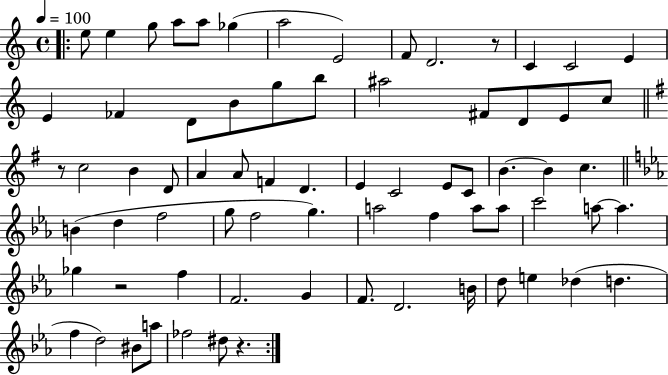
{
  \clef treble
  \time 4/4
  \defaultTimeSignature
  \key c \major
  \tempo 4 = 100
  \repeat volta 2 { \bar ".|:" e''8 e''4 g''8 a''8 a''8 ges''4( | a''2 e'2) | f'8 d'2. r8 | c'4 c'2 e'4 | \break e'4 fes'4 d'8 b'8 g''8 b''8 | ais''2 fis'8 d'8 e'8 c''8 | \bar "||" \break \key g \major r8 c''2 b'4 d'8 | a'4 a'8 f'4 d'4. | e'4 c'2 e'8 c'8 | b'4.~ b'4 c''4. | \break \bar "||" \break \key c \minor b'4( d''4 f''2 | g''8 f''2 g''4.) | a''2 f''4 a''8 a''8 | c'''2 a''8~ a''4. | \break ges''4 r2 f''4 | f'2. g'4 | f'8. d'2. b'16 | d''8 e''4 des''4( d''4. | \break f''4 d''2) bis'8 a''8 | fes''2 dis''8 r4. | }
}